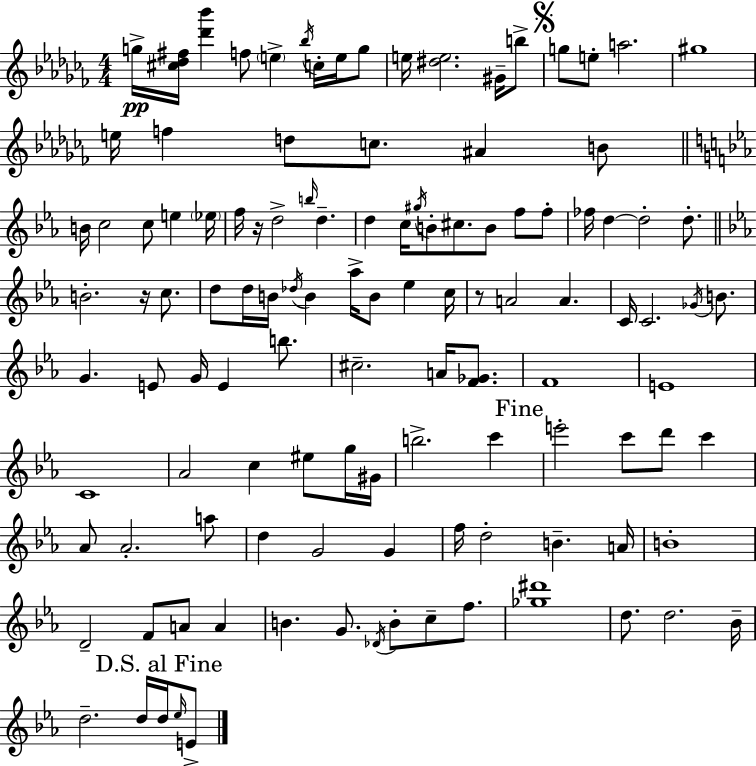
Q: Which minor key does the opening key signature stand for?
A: Ab minor